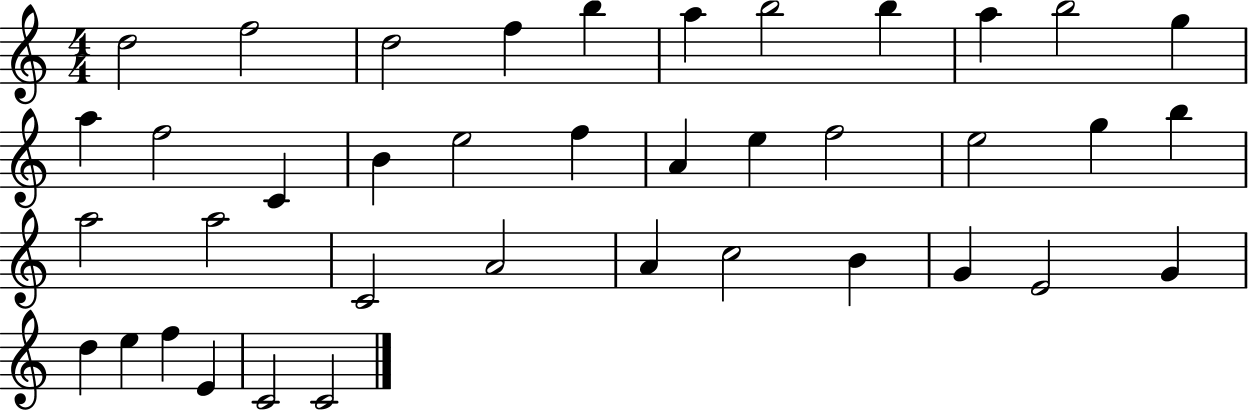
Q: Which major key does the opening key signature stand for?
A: C major